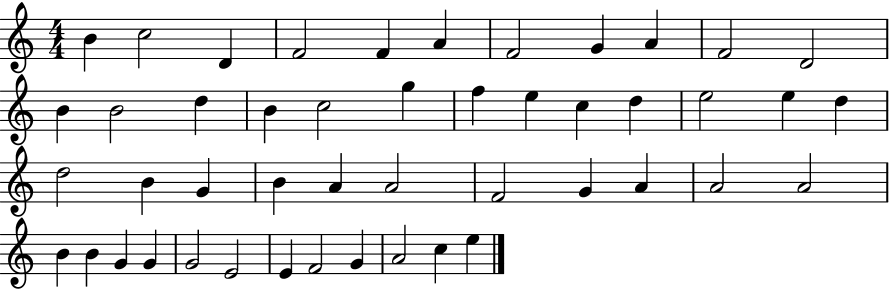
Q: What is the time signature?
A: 4/4